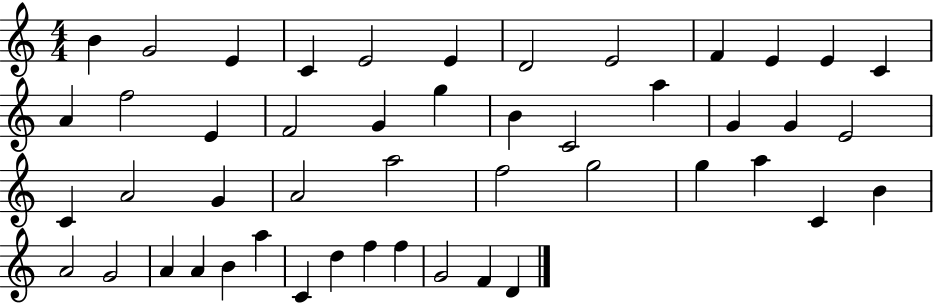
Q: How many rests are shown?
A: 0